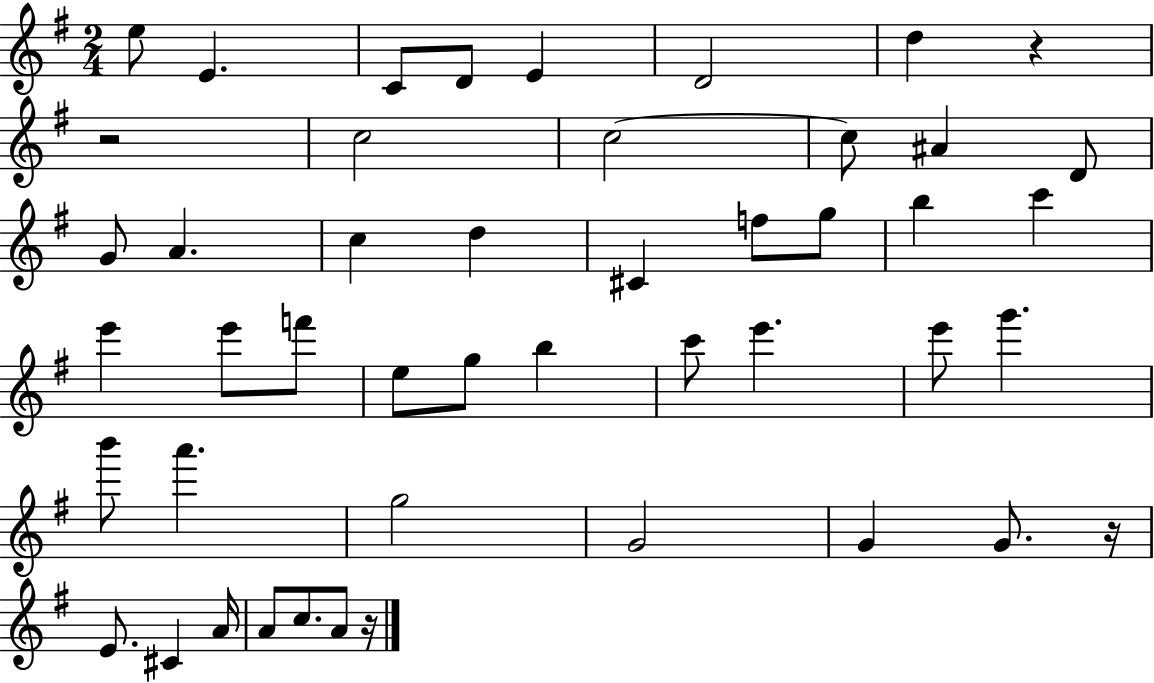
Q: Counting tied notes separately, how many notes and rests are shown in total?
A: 47